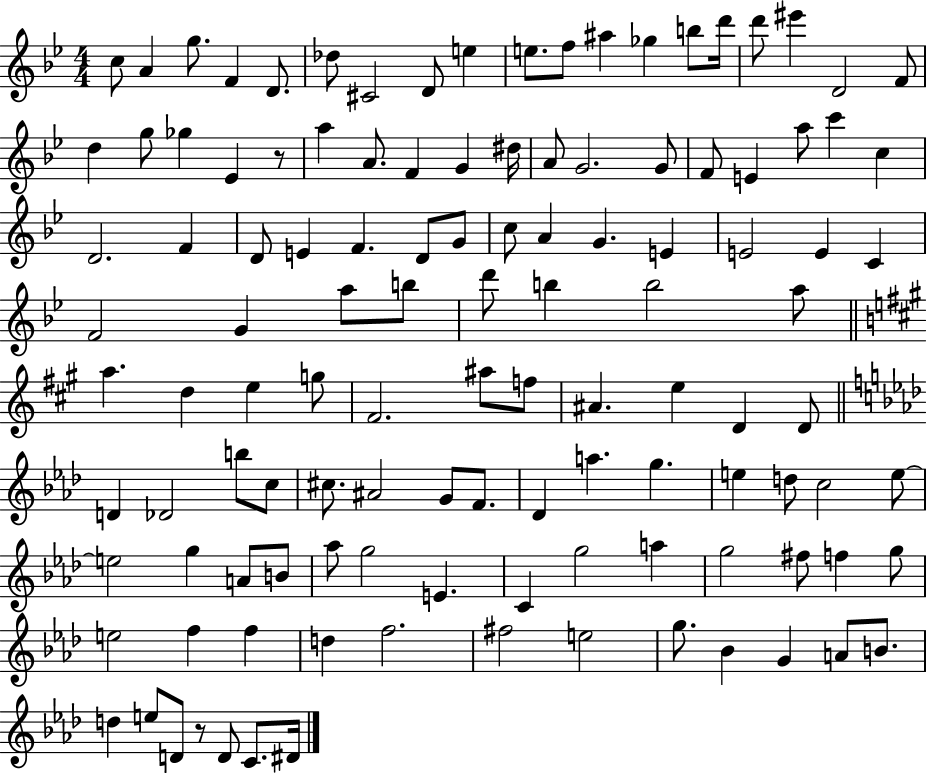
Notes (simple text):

C5/e A4/q G5/e. F4/q D4/e. Db5/e C#4/h D4/e E5/q E5/e. F5/e A#5/q Gb5/q B5/e D6/s D6/e E#6/q D4/h F4/e D5/q G5/e Gb5/q Eb4/q R/e A5/q A4/e. F4/q G4/q D#5/s A4/e G4/h. G4/e F4/e E4/q A5/e C6/q C5/q D4/h. F4/q D4/e E4/q F4/q. D4/e G4/e C5/e A4/q G4/q. E4/q E4/h E4/q C4/q F4/h G4/q A5/e B5/e D6/e B5/q B5/h A5/e A5/q. D5/q E5/q G5/e F#4/h. A#5/e F5/e A#4/q. E5/q D4/q D4/e D4/q Db4/h B5/e C5/e C#5/e. A#4/h G4/e F4/e. Db4/q A5/q. G5/q. E5/q D5/e C5/h E5/e E5/h G5/q A4/e B4/e Ab5/e G5/h E4/q. C4/q G5/h A5/q G5/h F#5/e F5/q G5/e E5/h F5/q F5/q D5/q F5/h. F#5/h E5/h G5/e. Bb4/q G4/q A4/e B4/e. D5/q E5/e D4/e R/e D4/e C4/e. D#4/s